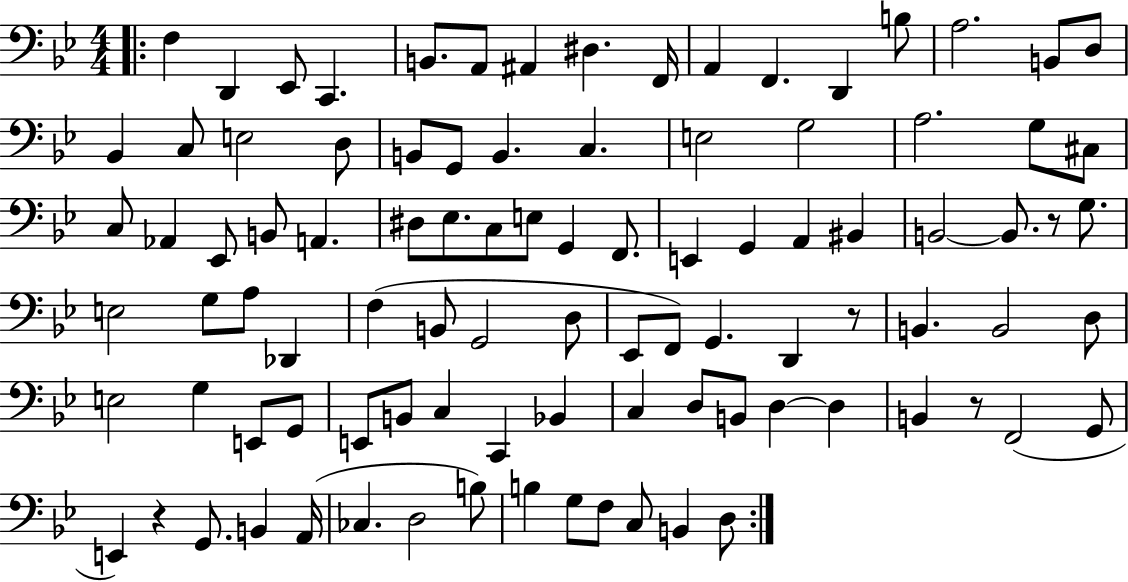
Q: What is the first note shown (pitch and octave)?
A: F3